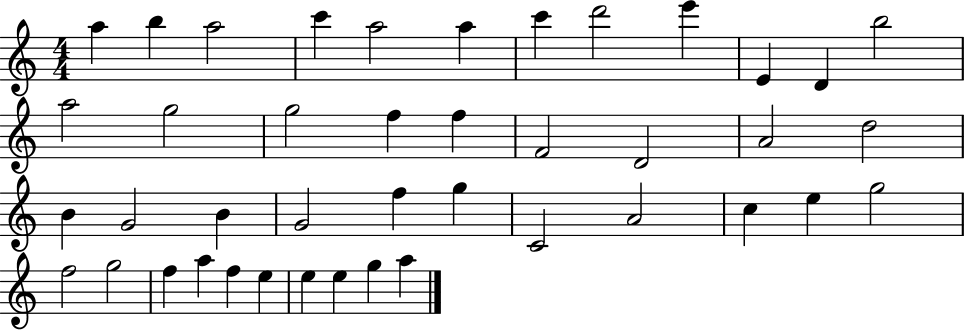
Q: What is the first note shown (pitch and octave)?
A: A5